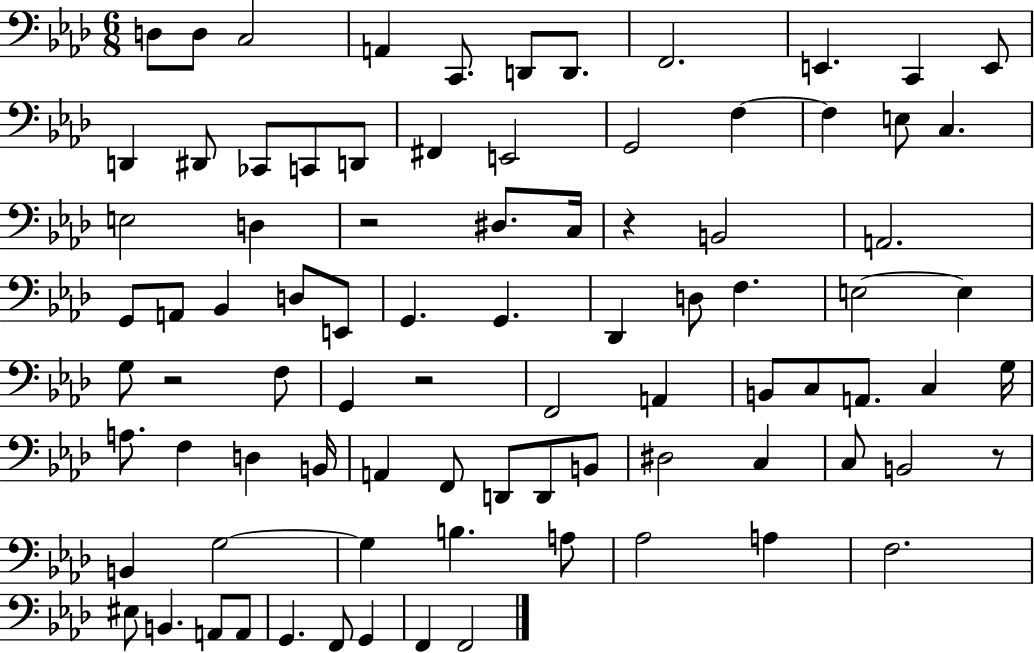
X:1
T:
M:6/8
L:1/8
K:Ab clef=bass
=D, =D, C,4 | =A,,2 C,,3/2 =D,, =D,,3/2 | F,,6 | =E,,3 C,,2 =E,, |
=D,,2 ^D,, _C,, =C,, =D,, | ^F,,2 =E,,4 | G,,4 F,2- | F,2 =E, C,3 |
=E,4 =D,2 | z4 ^D,3/2 C,/2 | z2 =B,,4 | =A,,6 |
G,, =A,, B,,2 =D, =E,, | G,,3 G,,3 | D,,2 =D, F,3 | =E,4- =E,2 |
G, z4 F, | G,,2 z4 | F,,4 =A,,2 | =B,, C, =A,,3/2 C,2 G,/2 |
=A,3/2 F,2 =D,2 =B,,/2 | =A,,2 F,, =D,, =D,, =B,, | ^D,4 C,2 | C, =B,,4 z |
=B,,2 G,4- | G,2 =B,3 =A, | A,4 =A,2 | F,6 |
^E, =B,,3 =A,, =A,, | G,,3 F,, G,,2 | F,,2 F,,4 |]